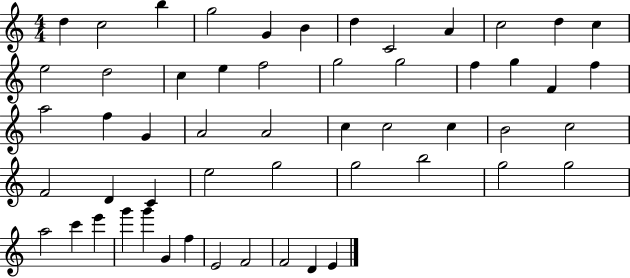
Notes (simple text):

D5/q C5/h B5/q G5/h G4/q B4/q D5/q C4/h A4/q C5/h D5/q C5/q E5/h D5/h C5/q E5/q F5/h G5/h G5/h F5/q G5/q F4/q F5/q A5/h F5/q G4/q A4/h A4/h C5/q C5/h C5/q B4/h C5/h F4/h D4/q C4/q E5/h G5/h G5/h B5/h G5/h G5/h A5/h C6/q E6/q G6/q G6/q G4/q F5/q E4/h F4/h F4/h D4/q E4/q